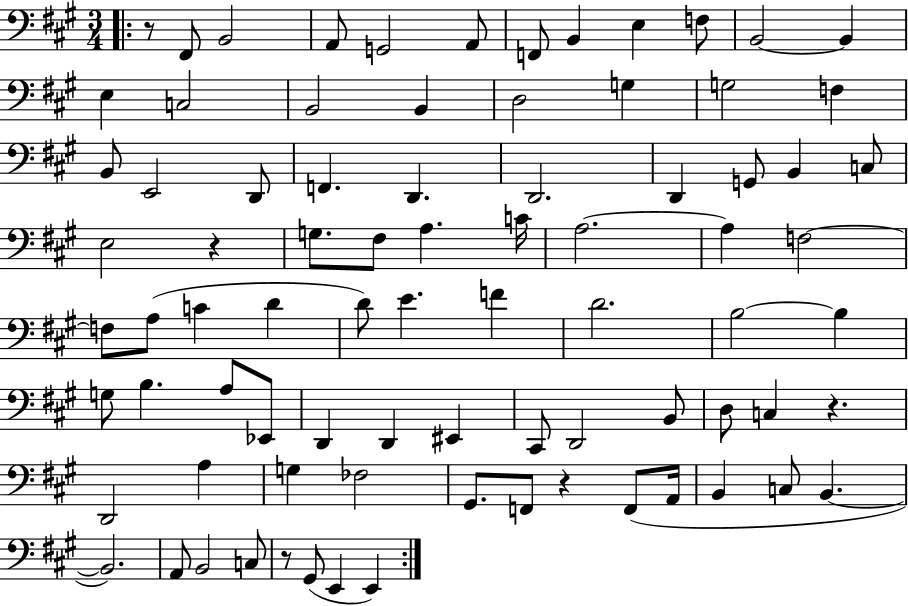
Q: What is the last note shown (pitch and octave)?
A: E2